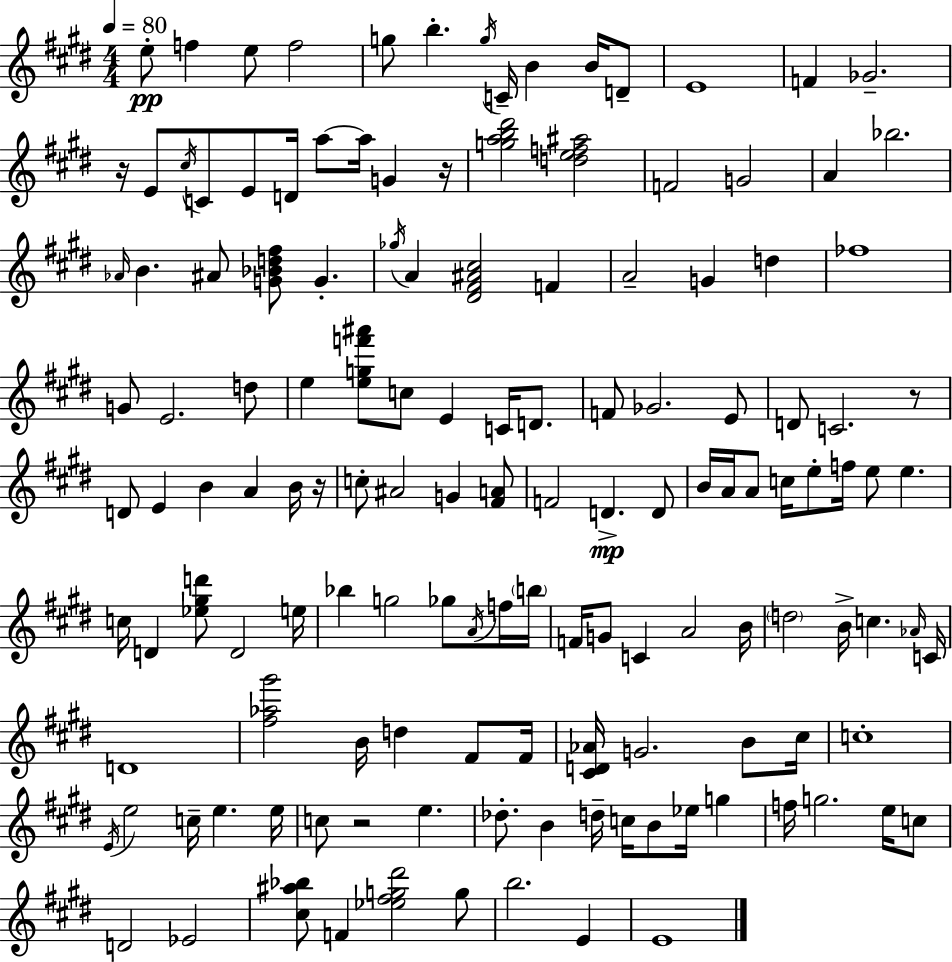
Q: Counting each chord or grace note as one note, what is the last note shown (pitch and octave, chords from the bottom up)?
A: E4